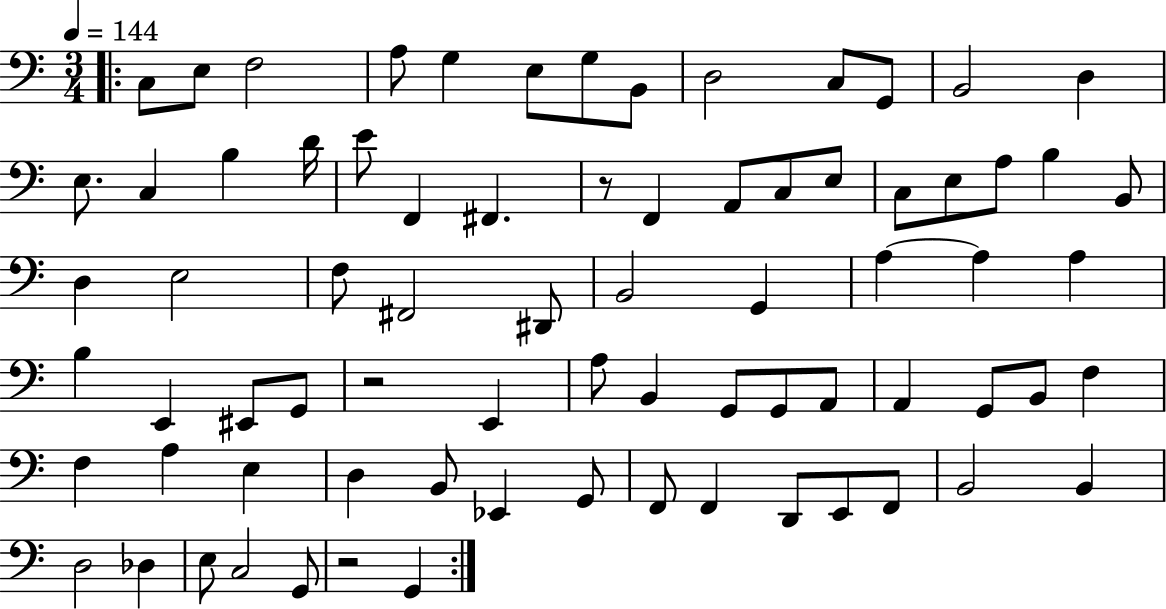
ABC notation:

X:1
T:
M:3/4
L:1/8
Q:1/4=144
K:C clef=bass
|: C, E, F,4 | A, G,2 E, G, B,, | D,4 C, G,, | B,,4 D,2 |
E,3/2 C,2 B,2 D/2 | E F,,2 ^F,,3 | z F,,2 A,, C, E, | C, E, A, B,2 B,, |
D,2 E,4 | F, ^F,,4 ^D,, | B,,4 G,,2 | A,2- A,2 A,2 |
B,2 E,,2 ^E,, G,, | z4 E,,2 | A, B,,2 G,, G,, A,, | A,,2 G,, B,, F,2 |
F,2 A,2 E,2 | D,2 B,, _E,,2 G,, | F,, F,,2 D,, E,, F,, | B,,4 B,,2 |
D,4 _D,2 | E, C,4 G,, | z4 G,,2 :|